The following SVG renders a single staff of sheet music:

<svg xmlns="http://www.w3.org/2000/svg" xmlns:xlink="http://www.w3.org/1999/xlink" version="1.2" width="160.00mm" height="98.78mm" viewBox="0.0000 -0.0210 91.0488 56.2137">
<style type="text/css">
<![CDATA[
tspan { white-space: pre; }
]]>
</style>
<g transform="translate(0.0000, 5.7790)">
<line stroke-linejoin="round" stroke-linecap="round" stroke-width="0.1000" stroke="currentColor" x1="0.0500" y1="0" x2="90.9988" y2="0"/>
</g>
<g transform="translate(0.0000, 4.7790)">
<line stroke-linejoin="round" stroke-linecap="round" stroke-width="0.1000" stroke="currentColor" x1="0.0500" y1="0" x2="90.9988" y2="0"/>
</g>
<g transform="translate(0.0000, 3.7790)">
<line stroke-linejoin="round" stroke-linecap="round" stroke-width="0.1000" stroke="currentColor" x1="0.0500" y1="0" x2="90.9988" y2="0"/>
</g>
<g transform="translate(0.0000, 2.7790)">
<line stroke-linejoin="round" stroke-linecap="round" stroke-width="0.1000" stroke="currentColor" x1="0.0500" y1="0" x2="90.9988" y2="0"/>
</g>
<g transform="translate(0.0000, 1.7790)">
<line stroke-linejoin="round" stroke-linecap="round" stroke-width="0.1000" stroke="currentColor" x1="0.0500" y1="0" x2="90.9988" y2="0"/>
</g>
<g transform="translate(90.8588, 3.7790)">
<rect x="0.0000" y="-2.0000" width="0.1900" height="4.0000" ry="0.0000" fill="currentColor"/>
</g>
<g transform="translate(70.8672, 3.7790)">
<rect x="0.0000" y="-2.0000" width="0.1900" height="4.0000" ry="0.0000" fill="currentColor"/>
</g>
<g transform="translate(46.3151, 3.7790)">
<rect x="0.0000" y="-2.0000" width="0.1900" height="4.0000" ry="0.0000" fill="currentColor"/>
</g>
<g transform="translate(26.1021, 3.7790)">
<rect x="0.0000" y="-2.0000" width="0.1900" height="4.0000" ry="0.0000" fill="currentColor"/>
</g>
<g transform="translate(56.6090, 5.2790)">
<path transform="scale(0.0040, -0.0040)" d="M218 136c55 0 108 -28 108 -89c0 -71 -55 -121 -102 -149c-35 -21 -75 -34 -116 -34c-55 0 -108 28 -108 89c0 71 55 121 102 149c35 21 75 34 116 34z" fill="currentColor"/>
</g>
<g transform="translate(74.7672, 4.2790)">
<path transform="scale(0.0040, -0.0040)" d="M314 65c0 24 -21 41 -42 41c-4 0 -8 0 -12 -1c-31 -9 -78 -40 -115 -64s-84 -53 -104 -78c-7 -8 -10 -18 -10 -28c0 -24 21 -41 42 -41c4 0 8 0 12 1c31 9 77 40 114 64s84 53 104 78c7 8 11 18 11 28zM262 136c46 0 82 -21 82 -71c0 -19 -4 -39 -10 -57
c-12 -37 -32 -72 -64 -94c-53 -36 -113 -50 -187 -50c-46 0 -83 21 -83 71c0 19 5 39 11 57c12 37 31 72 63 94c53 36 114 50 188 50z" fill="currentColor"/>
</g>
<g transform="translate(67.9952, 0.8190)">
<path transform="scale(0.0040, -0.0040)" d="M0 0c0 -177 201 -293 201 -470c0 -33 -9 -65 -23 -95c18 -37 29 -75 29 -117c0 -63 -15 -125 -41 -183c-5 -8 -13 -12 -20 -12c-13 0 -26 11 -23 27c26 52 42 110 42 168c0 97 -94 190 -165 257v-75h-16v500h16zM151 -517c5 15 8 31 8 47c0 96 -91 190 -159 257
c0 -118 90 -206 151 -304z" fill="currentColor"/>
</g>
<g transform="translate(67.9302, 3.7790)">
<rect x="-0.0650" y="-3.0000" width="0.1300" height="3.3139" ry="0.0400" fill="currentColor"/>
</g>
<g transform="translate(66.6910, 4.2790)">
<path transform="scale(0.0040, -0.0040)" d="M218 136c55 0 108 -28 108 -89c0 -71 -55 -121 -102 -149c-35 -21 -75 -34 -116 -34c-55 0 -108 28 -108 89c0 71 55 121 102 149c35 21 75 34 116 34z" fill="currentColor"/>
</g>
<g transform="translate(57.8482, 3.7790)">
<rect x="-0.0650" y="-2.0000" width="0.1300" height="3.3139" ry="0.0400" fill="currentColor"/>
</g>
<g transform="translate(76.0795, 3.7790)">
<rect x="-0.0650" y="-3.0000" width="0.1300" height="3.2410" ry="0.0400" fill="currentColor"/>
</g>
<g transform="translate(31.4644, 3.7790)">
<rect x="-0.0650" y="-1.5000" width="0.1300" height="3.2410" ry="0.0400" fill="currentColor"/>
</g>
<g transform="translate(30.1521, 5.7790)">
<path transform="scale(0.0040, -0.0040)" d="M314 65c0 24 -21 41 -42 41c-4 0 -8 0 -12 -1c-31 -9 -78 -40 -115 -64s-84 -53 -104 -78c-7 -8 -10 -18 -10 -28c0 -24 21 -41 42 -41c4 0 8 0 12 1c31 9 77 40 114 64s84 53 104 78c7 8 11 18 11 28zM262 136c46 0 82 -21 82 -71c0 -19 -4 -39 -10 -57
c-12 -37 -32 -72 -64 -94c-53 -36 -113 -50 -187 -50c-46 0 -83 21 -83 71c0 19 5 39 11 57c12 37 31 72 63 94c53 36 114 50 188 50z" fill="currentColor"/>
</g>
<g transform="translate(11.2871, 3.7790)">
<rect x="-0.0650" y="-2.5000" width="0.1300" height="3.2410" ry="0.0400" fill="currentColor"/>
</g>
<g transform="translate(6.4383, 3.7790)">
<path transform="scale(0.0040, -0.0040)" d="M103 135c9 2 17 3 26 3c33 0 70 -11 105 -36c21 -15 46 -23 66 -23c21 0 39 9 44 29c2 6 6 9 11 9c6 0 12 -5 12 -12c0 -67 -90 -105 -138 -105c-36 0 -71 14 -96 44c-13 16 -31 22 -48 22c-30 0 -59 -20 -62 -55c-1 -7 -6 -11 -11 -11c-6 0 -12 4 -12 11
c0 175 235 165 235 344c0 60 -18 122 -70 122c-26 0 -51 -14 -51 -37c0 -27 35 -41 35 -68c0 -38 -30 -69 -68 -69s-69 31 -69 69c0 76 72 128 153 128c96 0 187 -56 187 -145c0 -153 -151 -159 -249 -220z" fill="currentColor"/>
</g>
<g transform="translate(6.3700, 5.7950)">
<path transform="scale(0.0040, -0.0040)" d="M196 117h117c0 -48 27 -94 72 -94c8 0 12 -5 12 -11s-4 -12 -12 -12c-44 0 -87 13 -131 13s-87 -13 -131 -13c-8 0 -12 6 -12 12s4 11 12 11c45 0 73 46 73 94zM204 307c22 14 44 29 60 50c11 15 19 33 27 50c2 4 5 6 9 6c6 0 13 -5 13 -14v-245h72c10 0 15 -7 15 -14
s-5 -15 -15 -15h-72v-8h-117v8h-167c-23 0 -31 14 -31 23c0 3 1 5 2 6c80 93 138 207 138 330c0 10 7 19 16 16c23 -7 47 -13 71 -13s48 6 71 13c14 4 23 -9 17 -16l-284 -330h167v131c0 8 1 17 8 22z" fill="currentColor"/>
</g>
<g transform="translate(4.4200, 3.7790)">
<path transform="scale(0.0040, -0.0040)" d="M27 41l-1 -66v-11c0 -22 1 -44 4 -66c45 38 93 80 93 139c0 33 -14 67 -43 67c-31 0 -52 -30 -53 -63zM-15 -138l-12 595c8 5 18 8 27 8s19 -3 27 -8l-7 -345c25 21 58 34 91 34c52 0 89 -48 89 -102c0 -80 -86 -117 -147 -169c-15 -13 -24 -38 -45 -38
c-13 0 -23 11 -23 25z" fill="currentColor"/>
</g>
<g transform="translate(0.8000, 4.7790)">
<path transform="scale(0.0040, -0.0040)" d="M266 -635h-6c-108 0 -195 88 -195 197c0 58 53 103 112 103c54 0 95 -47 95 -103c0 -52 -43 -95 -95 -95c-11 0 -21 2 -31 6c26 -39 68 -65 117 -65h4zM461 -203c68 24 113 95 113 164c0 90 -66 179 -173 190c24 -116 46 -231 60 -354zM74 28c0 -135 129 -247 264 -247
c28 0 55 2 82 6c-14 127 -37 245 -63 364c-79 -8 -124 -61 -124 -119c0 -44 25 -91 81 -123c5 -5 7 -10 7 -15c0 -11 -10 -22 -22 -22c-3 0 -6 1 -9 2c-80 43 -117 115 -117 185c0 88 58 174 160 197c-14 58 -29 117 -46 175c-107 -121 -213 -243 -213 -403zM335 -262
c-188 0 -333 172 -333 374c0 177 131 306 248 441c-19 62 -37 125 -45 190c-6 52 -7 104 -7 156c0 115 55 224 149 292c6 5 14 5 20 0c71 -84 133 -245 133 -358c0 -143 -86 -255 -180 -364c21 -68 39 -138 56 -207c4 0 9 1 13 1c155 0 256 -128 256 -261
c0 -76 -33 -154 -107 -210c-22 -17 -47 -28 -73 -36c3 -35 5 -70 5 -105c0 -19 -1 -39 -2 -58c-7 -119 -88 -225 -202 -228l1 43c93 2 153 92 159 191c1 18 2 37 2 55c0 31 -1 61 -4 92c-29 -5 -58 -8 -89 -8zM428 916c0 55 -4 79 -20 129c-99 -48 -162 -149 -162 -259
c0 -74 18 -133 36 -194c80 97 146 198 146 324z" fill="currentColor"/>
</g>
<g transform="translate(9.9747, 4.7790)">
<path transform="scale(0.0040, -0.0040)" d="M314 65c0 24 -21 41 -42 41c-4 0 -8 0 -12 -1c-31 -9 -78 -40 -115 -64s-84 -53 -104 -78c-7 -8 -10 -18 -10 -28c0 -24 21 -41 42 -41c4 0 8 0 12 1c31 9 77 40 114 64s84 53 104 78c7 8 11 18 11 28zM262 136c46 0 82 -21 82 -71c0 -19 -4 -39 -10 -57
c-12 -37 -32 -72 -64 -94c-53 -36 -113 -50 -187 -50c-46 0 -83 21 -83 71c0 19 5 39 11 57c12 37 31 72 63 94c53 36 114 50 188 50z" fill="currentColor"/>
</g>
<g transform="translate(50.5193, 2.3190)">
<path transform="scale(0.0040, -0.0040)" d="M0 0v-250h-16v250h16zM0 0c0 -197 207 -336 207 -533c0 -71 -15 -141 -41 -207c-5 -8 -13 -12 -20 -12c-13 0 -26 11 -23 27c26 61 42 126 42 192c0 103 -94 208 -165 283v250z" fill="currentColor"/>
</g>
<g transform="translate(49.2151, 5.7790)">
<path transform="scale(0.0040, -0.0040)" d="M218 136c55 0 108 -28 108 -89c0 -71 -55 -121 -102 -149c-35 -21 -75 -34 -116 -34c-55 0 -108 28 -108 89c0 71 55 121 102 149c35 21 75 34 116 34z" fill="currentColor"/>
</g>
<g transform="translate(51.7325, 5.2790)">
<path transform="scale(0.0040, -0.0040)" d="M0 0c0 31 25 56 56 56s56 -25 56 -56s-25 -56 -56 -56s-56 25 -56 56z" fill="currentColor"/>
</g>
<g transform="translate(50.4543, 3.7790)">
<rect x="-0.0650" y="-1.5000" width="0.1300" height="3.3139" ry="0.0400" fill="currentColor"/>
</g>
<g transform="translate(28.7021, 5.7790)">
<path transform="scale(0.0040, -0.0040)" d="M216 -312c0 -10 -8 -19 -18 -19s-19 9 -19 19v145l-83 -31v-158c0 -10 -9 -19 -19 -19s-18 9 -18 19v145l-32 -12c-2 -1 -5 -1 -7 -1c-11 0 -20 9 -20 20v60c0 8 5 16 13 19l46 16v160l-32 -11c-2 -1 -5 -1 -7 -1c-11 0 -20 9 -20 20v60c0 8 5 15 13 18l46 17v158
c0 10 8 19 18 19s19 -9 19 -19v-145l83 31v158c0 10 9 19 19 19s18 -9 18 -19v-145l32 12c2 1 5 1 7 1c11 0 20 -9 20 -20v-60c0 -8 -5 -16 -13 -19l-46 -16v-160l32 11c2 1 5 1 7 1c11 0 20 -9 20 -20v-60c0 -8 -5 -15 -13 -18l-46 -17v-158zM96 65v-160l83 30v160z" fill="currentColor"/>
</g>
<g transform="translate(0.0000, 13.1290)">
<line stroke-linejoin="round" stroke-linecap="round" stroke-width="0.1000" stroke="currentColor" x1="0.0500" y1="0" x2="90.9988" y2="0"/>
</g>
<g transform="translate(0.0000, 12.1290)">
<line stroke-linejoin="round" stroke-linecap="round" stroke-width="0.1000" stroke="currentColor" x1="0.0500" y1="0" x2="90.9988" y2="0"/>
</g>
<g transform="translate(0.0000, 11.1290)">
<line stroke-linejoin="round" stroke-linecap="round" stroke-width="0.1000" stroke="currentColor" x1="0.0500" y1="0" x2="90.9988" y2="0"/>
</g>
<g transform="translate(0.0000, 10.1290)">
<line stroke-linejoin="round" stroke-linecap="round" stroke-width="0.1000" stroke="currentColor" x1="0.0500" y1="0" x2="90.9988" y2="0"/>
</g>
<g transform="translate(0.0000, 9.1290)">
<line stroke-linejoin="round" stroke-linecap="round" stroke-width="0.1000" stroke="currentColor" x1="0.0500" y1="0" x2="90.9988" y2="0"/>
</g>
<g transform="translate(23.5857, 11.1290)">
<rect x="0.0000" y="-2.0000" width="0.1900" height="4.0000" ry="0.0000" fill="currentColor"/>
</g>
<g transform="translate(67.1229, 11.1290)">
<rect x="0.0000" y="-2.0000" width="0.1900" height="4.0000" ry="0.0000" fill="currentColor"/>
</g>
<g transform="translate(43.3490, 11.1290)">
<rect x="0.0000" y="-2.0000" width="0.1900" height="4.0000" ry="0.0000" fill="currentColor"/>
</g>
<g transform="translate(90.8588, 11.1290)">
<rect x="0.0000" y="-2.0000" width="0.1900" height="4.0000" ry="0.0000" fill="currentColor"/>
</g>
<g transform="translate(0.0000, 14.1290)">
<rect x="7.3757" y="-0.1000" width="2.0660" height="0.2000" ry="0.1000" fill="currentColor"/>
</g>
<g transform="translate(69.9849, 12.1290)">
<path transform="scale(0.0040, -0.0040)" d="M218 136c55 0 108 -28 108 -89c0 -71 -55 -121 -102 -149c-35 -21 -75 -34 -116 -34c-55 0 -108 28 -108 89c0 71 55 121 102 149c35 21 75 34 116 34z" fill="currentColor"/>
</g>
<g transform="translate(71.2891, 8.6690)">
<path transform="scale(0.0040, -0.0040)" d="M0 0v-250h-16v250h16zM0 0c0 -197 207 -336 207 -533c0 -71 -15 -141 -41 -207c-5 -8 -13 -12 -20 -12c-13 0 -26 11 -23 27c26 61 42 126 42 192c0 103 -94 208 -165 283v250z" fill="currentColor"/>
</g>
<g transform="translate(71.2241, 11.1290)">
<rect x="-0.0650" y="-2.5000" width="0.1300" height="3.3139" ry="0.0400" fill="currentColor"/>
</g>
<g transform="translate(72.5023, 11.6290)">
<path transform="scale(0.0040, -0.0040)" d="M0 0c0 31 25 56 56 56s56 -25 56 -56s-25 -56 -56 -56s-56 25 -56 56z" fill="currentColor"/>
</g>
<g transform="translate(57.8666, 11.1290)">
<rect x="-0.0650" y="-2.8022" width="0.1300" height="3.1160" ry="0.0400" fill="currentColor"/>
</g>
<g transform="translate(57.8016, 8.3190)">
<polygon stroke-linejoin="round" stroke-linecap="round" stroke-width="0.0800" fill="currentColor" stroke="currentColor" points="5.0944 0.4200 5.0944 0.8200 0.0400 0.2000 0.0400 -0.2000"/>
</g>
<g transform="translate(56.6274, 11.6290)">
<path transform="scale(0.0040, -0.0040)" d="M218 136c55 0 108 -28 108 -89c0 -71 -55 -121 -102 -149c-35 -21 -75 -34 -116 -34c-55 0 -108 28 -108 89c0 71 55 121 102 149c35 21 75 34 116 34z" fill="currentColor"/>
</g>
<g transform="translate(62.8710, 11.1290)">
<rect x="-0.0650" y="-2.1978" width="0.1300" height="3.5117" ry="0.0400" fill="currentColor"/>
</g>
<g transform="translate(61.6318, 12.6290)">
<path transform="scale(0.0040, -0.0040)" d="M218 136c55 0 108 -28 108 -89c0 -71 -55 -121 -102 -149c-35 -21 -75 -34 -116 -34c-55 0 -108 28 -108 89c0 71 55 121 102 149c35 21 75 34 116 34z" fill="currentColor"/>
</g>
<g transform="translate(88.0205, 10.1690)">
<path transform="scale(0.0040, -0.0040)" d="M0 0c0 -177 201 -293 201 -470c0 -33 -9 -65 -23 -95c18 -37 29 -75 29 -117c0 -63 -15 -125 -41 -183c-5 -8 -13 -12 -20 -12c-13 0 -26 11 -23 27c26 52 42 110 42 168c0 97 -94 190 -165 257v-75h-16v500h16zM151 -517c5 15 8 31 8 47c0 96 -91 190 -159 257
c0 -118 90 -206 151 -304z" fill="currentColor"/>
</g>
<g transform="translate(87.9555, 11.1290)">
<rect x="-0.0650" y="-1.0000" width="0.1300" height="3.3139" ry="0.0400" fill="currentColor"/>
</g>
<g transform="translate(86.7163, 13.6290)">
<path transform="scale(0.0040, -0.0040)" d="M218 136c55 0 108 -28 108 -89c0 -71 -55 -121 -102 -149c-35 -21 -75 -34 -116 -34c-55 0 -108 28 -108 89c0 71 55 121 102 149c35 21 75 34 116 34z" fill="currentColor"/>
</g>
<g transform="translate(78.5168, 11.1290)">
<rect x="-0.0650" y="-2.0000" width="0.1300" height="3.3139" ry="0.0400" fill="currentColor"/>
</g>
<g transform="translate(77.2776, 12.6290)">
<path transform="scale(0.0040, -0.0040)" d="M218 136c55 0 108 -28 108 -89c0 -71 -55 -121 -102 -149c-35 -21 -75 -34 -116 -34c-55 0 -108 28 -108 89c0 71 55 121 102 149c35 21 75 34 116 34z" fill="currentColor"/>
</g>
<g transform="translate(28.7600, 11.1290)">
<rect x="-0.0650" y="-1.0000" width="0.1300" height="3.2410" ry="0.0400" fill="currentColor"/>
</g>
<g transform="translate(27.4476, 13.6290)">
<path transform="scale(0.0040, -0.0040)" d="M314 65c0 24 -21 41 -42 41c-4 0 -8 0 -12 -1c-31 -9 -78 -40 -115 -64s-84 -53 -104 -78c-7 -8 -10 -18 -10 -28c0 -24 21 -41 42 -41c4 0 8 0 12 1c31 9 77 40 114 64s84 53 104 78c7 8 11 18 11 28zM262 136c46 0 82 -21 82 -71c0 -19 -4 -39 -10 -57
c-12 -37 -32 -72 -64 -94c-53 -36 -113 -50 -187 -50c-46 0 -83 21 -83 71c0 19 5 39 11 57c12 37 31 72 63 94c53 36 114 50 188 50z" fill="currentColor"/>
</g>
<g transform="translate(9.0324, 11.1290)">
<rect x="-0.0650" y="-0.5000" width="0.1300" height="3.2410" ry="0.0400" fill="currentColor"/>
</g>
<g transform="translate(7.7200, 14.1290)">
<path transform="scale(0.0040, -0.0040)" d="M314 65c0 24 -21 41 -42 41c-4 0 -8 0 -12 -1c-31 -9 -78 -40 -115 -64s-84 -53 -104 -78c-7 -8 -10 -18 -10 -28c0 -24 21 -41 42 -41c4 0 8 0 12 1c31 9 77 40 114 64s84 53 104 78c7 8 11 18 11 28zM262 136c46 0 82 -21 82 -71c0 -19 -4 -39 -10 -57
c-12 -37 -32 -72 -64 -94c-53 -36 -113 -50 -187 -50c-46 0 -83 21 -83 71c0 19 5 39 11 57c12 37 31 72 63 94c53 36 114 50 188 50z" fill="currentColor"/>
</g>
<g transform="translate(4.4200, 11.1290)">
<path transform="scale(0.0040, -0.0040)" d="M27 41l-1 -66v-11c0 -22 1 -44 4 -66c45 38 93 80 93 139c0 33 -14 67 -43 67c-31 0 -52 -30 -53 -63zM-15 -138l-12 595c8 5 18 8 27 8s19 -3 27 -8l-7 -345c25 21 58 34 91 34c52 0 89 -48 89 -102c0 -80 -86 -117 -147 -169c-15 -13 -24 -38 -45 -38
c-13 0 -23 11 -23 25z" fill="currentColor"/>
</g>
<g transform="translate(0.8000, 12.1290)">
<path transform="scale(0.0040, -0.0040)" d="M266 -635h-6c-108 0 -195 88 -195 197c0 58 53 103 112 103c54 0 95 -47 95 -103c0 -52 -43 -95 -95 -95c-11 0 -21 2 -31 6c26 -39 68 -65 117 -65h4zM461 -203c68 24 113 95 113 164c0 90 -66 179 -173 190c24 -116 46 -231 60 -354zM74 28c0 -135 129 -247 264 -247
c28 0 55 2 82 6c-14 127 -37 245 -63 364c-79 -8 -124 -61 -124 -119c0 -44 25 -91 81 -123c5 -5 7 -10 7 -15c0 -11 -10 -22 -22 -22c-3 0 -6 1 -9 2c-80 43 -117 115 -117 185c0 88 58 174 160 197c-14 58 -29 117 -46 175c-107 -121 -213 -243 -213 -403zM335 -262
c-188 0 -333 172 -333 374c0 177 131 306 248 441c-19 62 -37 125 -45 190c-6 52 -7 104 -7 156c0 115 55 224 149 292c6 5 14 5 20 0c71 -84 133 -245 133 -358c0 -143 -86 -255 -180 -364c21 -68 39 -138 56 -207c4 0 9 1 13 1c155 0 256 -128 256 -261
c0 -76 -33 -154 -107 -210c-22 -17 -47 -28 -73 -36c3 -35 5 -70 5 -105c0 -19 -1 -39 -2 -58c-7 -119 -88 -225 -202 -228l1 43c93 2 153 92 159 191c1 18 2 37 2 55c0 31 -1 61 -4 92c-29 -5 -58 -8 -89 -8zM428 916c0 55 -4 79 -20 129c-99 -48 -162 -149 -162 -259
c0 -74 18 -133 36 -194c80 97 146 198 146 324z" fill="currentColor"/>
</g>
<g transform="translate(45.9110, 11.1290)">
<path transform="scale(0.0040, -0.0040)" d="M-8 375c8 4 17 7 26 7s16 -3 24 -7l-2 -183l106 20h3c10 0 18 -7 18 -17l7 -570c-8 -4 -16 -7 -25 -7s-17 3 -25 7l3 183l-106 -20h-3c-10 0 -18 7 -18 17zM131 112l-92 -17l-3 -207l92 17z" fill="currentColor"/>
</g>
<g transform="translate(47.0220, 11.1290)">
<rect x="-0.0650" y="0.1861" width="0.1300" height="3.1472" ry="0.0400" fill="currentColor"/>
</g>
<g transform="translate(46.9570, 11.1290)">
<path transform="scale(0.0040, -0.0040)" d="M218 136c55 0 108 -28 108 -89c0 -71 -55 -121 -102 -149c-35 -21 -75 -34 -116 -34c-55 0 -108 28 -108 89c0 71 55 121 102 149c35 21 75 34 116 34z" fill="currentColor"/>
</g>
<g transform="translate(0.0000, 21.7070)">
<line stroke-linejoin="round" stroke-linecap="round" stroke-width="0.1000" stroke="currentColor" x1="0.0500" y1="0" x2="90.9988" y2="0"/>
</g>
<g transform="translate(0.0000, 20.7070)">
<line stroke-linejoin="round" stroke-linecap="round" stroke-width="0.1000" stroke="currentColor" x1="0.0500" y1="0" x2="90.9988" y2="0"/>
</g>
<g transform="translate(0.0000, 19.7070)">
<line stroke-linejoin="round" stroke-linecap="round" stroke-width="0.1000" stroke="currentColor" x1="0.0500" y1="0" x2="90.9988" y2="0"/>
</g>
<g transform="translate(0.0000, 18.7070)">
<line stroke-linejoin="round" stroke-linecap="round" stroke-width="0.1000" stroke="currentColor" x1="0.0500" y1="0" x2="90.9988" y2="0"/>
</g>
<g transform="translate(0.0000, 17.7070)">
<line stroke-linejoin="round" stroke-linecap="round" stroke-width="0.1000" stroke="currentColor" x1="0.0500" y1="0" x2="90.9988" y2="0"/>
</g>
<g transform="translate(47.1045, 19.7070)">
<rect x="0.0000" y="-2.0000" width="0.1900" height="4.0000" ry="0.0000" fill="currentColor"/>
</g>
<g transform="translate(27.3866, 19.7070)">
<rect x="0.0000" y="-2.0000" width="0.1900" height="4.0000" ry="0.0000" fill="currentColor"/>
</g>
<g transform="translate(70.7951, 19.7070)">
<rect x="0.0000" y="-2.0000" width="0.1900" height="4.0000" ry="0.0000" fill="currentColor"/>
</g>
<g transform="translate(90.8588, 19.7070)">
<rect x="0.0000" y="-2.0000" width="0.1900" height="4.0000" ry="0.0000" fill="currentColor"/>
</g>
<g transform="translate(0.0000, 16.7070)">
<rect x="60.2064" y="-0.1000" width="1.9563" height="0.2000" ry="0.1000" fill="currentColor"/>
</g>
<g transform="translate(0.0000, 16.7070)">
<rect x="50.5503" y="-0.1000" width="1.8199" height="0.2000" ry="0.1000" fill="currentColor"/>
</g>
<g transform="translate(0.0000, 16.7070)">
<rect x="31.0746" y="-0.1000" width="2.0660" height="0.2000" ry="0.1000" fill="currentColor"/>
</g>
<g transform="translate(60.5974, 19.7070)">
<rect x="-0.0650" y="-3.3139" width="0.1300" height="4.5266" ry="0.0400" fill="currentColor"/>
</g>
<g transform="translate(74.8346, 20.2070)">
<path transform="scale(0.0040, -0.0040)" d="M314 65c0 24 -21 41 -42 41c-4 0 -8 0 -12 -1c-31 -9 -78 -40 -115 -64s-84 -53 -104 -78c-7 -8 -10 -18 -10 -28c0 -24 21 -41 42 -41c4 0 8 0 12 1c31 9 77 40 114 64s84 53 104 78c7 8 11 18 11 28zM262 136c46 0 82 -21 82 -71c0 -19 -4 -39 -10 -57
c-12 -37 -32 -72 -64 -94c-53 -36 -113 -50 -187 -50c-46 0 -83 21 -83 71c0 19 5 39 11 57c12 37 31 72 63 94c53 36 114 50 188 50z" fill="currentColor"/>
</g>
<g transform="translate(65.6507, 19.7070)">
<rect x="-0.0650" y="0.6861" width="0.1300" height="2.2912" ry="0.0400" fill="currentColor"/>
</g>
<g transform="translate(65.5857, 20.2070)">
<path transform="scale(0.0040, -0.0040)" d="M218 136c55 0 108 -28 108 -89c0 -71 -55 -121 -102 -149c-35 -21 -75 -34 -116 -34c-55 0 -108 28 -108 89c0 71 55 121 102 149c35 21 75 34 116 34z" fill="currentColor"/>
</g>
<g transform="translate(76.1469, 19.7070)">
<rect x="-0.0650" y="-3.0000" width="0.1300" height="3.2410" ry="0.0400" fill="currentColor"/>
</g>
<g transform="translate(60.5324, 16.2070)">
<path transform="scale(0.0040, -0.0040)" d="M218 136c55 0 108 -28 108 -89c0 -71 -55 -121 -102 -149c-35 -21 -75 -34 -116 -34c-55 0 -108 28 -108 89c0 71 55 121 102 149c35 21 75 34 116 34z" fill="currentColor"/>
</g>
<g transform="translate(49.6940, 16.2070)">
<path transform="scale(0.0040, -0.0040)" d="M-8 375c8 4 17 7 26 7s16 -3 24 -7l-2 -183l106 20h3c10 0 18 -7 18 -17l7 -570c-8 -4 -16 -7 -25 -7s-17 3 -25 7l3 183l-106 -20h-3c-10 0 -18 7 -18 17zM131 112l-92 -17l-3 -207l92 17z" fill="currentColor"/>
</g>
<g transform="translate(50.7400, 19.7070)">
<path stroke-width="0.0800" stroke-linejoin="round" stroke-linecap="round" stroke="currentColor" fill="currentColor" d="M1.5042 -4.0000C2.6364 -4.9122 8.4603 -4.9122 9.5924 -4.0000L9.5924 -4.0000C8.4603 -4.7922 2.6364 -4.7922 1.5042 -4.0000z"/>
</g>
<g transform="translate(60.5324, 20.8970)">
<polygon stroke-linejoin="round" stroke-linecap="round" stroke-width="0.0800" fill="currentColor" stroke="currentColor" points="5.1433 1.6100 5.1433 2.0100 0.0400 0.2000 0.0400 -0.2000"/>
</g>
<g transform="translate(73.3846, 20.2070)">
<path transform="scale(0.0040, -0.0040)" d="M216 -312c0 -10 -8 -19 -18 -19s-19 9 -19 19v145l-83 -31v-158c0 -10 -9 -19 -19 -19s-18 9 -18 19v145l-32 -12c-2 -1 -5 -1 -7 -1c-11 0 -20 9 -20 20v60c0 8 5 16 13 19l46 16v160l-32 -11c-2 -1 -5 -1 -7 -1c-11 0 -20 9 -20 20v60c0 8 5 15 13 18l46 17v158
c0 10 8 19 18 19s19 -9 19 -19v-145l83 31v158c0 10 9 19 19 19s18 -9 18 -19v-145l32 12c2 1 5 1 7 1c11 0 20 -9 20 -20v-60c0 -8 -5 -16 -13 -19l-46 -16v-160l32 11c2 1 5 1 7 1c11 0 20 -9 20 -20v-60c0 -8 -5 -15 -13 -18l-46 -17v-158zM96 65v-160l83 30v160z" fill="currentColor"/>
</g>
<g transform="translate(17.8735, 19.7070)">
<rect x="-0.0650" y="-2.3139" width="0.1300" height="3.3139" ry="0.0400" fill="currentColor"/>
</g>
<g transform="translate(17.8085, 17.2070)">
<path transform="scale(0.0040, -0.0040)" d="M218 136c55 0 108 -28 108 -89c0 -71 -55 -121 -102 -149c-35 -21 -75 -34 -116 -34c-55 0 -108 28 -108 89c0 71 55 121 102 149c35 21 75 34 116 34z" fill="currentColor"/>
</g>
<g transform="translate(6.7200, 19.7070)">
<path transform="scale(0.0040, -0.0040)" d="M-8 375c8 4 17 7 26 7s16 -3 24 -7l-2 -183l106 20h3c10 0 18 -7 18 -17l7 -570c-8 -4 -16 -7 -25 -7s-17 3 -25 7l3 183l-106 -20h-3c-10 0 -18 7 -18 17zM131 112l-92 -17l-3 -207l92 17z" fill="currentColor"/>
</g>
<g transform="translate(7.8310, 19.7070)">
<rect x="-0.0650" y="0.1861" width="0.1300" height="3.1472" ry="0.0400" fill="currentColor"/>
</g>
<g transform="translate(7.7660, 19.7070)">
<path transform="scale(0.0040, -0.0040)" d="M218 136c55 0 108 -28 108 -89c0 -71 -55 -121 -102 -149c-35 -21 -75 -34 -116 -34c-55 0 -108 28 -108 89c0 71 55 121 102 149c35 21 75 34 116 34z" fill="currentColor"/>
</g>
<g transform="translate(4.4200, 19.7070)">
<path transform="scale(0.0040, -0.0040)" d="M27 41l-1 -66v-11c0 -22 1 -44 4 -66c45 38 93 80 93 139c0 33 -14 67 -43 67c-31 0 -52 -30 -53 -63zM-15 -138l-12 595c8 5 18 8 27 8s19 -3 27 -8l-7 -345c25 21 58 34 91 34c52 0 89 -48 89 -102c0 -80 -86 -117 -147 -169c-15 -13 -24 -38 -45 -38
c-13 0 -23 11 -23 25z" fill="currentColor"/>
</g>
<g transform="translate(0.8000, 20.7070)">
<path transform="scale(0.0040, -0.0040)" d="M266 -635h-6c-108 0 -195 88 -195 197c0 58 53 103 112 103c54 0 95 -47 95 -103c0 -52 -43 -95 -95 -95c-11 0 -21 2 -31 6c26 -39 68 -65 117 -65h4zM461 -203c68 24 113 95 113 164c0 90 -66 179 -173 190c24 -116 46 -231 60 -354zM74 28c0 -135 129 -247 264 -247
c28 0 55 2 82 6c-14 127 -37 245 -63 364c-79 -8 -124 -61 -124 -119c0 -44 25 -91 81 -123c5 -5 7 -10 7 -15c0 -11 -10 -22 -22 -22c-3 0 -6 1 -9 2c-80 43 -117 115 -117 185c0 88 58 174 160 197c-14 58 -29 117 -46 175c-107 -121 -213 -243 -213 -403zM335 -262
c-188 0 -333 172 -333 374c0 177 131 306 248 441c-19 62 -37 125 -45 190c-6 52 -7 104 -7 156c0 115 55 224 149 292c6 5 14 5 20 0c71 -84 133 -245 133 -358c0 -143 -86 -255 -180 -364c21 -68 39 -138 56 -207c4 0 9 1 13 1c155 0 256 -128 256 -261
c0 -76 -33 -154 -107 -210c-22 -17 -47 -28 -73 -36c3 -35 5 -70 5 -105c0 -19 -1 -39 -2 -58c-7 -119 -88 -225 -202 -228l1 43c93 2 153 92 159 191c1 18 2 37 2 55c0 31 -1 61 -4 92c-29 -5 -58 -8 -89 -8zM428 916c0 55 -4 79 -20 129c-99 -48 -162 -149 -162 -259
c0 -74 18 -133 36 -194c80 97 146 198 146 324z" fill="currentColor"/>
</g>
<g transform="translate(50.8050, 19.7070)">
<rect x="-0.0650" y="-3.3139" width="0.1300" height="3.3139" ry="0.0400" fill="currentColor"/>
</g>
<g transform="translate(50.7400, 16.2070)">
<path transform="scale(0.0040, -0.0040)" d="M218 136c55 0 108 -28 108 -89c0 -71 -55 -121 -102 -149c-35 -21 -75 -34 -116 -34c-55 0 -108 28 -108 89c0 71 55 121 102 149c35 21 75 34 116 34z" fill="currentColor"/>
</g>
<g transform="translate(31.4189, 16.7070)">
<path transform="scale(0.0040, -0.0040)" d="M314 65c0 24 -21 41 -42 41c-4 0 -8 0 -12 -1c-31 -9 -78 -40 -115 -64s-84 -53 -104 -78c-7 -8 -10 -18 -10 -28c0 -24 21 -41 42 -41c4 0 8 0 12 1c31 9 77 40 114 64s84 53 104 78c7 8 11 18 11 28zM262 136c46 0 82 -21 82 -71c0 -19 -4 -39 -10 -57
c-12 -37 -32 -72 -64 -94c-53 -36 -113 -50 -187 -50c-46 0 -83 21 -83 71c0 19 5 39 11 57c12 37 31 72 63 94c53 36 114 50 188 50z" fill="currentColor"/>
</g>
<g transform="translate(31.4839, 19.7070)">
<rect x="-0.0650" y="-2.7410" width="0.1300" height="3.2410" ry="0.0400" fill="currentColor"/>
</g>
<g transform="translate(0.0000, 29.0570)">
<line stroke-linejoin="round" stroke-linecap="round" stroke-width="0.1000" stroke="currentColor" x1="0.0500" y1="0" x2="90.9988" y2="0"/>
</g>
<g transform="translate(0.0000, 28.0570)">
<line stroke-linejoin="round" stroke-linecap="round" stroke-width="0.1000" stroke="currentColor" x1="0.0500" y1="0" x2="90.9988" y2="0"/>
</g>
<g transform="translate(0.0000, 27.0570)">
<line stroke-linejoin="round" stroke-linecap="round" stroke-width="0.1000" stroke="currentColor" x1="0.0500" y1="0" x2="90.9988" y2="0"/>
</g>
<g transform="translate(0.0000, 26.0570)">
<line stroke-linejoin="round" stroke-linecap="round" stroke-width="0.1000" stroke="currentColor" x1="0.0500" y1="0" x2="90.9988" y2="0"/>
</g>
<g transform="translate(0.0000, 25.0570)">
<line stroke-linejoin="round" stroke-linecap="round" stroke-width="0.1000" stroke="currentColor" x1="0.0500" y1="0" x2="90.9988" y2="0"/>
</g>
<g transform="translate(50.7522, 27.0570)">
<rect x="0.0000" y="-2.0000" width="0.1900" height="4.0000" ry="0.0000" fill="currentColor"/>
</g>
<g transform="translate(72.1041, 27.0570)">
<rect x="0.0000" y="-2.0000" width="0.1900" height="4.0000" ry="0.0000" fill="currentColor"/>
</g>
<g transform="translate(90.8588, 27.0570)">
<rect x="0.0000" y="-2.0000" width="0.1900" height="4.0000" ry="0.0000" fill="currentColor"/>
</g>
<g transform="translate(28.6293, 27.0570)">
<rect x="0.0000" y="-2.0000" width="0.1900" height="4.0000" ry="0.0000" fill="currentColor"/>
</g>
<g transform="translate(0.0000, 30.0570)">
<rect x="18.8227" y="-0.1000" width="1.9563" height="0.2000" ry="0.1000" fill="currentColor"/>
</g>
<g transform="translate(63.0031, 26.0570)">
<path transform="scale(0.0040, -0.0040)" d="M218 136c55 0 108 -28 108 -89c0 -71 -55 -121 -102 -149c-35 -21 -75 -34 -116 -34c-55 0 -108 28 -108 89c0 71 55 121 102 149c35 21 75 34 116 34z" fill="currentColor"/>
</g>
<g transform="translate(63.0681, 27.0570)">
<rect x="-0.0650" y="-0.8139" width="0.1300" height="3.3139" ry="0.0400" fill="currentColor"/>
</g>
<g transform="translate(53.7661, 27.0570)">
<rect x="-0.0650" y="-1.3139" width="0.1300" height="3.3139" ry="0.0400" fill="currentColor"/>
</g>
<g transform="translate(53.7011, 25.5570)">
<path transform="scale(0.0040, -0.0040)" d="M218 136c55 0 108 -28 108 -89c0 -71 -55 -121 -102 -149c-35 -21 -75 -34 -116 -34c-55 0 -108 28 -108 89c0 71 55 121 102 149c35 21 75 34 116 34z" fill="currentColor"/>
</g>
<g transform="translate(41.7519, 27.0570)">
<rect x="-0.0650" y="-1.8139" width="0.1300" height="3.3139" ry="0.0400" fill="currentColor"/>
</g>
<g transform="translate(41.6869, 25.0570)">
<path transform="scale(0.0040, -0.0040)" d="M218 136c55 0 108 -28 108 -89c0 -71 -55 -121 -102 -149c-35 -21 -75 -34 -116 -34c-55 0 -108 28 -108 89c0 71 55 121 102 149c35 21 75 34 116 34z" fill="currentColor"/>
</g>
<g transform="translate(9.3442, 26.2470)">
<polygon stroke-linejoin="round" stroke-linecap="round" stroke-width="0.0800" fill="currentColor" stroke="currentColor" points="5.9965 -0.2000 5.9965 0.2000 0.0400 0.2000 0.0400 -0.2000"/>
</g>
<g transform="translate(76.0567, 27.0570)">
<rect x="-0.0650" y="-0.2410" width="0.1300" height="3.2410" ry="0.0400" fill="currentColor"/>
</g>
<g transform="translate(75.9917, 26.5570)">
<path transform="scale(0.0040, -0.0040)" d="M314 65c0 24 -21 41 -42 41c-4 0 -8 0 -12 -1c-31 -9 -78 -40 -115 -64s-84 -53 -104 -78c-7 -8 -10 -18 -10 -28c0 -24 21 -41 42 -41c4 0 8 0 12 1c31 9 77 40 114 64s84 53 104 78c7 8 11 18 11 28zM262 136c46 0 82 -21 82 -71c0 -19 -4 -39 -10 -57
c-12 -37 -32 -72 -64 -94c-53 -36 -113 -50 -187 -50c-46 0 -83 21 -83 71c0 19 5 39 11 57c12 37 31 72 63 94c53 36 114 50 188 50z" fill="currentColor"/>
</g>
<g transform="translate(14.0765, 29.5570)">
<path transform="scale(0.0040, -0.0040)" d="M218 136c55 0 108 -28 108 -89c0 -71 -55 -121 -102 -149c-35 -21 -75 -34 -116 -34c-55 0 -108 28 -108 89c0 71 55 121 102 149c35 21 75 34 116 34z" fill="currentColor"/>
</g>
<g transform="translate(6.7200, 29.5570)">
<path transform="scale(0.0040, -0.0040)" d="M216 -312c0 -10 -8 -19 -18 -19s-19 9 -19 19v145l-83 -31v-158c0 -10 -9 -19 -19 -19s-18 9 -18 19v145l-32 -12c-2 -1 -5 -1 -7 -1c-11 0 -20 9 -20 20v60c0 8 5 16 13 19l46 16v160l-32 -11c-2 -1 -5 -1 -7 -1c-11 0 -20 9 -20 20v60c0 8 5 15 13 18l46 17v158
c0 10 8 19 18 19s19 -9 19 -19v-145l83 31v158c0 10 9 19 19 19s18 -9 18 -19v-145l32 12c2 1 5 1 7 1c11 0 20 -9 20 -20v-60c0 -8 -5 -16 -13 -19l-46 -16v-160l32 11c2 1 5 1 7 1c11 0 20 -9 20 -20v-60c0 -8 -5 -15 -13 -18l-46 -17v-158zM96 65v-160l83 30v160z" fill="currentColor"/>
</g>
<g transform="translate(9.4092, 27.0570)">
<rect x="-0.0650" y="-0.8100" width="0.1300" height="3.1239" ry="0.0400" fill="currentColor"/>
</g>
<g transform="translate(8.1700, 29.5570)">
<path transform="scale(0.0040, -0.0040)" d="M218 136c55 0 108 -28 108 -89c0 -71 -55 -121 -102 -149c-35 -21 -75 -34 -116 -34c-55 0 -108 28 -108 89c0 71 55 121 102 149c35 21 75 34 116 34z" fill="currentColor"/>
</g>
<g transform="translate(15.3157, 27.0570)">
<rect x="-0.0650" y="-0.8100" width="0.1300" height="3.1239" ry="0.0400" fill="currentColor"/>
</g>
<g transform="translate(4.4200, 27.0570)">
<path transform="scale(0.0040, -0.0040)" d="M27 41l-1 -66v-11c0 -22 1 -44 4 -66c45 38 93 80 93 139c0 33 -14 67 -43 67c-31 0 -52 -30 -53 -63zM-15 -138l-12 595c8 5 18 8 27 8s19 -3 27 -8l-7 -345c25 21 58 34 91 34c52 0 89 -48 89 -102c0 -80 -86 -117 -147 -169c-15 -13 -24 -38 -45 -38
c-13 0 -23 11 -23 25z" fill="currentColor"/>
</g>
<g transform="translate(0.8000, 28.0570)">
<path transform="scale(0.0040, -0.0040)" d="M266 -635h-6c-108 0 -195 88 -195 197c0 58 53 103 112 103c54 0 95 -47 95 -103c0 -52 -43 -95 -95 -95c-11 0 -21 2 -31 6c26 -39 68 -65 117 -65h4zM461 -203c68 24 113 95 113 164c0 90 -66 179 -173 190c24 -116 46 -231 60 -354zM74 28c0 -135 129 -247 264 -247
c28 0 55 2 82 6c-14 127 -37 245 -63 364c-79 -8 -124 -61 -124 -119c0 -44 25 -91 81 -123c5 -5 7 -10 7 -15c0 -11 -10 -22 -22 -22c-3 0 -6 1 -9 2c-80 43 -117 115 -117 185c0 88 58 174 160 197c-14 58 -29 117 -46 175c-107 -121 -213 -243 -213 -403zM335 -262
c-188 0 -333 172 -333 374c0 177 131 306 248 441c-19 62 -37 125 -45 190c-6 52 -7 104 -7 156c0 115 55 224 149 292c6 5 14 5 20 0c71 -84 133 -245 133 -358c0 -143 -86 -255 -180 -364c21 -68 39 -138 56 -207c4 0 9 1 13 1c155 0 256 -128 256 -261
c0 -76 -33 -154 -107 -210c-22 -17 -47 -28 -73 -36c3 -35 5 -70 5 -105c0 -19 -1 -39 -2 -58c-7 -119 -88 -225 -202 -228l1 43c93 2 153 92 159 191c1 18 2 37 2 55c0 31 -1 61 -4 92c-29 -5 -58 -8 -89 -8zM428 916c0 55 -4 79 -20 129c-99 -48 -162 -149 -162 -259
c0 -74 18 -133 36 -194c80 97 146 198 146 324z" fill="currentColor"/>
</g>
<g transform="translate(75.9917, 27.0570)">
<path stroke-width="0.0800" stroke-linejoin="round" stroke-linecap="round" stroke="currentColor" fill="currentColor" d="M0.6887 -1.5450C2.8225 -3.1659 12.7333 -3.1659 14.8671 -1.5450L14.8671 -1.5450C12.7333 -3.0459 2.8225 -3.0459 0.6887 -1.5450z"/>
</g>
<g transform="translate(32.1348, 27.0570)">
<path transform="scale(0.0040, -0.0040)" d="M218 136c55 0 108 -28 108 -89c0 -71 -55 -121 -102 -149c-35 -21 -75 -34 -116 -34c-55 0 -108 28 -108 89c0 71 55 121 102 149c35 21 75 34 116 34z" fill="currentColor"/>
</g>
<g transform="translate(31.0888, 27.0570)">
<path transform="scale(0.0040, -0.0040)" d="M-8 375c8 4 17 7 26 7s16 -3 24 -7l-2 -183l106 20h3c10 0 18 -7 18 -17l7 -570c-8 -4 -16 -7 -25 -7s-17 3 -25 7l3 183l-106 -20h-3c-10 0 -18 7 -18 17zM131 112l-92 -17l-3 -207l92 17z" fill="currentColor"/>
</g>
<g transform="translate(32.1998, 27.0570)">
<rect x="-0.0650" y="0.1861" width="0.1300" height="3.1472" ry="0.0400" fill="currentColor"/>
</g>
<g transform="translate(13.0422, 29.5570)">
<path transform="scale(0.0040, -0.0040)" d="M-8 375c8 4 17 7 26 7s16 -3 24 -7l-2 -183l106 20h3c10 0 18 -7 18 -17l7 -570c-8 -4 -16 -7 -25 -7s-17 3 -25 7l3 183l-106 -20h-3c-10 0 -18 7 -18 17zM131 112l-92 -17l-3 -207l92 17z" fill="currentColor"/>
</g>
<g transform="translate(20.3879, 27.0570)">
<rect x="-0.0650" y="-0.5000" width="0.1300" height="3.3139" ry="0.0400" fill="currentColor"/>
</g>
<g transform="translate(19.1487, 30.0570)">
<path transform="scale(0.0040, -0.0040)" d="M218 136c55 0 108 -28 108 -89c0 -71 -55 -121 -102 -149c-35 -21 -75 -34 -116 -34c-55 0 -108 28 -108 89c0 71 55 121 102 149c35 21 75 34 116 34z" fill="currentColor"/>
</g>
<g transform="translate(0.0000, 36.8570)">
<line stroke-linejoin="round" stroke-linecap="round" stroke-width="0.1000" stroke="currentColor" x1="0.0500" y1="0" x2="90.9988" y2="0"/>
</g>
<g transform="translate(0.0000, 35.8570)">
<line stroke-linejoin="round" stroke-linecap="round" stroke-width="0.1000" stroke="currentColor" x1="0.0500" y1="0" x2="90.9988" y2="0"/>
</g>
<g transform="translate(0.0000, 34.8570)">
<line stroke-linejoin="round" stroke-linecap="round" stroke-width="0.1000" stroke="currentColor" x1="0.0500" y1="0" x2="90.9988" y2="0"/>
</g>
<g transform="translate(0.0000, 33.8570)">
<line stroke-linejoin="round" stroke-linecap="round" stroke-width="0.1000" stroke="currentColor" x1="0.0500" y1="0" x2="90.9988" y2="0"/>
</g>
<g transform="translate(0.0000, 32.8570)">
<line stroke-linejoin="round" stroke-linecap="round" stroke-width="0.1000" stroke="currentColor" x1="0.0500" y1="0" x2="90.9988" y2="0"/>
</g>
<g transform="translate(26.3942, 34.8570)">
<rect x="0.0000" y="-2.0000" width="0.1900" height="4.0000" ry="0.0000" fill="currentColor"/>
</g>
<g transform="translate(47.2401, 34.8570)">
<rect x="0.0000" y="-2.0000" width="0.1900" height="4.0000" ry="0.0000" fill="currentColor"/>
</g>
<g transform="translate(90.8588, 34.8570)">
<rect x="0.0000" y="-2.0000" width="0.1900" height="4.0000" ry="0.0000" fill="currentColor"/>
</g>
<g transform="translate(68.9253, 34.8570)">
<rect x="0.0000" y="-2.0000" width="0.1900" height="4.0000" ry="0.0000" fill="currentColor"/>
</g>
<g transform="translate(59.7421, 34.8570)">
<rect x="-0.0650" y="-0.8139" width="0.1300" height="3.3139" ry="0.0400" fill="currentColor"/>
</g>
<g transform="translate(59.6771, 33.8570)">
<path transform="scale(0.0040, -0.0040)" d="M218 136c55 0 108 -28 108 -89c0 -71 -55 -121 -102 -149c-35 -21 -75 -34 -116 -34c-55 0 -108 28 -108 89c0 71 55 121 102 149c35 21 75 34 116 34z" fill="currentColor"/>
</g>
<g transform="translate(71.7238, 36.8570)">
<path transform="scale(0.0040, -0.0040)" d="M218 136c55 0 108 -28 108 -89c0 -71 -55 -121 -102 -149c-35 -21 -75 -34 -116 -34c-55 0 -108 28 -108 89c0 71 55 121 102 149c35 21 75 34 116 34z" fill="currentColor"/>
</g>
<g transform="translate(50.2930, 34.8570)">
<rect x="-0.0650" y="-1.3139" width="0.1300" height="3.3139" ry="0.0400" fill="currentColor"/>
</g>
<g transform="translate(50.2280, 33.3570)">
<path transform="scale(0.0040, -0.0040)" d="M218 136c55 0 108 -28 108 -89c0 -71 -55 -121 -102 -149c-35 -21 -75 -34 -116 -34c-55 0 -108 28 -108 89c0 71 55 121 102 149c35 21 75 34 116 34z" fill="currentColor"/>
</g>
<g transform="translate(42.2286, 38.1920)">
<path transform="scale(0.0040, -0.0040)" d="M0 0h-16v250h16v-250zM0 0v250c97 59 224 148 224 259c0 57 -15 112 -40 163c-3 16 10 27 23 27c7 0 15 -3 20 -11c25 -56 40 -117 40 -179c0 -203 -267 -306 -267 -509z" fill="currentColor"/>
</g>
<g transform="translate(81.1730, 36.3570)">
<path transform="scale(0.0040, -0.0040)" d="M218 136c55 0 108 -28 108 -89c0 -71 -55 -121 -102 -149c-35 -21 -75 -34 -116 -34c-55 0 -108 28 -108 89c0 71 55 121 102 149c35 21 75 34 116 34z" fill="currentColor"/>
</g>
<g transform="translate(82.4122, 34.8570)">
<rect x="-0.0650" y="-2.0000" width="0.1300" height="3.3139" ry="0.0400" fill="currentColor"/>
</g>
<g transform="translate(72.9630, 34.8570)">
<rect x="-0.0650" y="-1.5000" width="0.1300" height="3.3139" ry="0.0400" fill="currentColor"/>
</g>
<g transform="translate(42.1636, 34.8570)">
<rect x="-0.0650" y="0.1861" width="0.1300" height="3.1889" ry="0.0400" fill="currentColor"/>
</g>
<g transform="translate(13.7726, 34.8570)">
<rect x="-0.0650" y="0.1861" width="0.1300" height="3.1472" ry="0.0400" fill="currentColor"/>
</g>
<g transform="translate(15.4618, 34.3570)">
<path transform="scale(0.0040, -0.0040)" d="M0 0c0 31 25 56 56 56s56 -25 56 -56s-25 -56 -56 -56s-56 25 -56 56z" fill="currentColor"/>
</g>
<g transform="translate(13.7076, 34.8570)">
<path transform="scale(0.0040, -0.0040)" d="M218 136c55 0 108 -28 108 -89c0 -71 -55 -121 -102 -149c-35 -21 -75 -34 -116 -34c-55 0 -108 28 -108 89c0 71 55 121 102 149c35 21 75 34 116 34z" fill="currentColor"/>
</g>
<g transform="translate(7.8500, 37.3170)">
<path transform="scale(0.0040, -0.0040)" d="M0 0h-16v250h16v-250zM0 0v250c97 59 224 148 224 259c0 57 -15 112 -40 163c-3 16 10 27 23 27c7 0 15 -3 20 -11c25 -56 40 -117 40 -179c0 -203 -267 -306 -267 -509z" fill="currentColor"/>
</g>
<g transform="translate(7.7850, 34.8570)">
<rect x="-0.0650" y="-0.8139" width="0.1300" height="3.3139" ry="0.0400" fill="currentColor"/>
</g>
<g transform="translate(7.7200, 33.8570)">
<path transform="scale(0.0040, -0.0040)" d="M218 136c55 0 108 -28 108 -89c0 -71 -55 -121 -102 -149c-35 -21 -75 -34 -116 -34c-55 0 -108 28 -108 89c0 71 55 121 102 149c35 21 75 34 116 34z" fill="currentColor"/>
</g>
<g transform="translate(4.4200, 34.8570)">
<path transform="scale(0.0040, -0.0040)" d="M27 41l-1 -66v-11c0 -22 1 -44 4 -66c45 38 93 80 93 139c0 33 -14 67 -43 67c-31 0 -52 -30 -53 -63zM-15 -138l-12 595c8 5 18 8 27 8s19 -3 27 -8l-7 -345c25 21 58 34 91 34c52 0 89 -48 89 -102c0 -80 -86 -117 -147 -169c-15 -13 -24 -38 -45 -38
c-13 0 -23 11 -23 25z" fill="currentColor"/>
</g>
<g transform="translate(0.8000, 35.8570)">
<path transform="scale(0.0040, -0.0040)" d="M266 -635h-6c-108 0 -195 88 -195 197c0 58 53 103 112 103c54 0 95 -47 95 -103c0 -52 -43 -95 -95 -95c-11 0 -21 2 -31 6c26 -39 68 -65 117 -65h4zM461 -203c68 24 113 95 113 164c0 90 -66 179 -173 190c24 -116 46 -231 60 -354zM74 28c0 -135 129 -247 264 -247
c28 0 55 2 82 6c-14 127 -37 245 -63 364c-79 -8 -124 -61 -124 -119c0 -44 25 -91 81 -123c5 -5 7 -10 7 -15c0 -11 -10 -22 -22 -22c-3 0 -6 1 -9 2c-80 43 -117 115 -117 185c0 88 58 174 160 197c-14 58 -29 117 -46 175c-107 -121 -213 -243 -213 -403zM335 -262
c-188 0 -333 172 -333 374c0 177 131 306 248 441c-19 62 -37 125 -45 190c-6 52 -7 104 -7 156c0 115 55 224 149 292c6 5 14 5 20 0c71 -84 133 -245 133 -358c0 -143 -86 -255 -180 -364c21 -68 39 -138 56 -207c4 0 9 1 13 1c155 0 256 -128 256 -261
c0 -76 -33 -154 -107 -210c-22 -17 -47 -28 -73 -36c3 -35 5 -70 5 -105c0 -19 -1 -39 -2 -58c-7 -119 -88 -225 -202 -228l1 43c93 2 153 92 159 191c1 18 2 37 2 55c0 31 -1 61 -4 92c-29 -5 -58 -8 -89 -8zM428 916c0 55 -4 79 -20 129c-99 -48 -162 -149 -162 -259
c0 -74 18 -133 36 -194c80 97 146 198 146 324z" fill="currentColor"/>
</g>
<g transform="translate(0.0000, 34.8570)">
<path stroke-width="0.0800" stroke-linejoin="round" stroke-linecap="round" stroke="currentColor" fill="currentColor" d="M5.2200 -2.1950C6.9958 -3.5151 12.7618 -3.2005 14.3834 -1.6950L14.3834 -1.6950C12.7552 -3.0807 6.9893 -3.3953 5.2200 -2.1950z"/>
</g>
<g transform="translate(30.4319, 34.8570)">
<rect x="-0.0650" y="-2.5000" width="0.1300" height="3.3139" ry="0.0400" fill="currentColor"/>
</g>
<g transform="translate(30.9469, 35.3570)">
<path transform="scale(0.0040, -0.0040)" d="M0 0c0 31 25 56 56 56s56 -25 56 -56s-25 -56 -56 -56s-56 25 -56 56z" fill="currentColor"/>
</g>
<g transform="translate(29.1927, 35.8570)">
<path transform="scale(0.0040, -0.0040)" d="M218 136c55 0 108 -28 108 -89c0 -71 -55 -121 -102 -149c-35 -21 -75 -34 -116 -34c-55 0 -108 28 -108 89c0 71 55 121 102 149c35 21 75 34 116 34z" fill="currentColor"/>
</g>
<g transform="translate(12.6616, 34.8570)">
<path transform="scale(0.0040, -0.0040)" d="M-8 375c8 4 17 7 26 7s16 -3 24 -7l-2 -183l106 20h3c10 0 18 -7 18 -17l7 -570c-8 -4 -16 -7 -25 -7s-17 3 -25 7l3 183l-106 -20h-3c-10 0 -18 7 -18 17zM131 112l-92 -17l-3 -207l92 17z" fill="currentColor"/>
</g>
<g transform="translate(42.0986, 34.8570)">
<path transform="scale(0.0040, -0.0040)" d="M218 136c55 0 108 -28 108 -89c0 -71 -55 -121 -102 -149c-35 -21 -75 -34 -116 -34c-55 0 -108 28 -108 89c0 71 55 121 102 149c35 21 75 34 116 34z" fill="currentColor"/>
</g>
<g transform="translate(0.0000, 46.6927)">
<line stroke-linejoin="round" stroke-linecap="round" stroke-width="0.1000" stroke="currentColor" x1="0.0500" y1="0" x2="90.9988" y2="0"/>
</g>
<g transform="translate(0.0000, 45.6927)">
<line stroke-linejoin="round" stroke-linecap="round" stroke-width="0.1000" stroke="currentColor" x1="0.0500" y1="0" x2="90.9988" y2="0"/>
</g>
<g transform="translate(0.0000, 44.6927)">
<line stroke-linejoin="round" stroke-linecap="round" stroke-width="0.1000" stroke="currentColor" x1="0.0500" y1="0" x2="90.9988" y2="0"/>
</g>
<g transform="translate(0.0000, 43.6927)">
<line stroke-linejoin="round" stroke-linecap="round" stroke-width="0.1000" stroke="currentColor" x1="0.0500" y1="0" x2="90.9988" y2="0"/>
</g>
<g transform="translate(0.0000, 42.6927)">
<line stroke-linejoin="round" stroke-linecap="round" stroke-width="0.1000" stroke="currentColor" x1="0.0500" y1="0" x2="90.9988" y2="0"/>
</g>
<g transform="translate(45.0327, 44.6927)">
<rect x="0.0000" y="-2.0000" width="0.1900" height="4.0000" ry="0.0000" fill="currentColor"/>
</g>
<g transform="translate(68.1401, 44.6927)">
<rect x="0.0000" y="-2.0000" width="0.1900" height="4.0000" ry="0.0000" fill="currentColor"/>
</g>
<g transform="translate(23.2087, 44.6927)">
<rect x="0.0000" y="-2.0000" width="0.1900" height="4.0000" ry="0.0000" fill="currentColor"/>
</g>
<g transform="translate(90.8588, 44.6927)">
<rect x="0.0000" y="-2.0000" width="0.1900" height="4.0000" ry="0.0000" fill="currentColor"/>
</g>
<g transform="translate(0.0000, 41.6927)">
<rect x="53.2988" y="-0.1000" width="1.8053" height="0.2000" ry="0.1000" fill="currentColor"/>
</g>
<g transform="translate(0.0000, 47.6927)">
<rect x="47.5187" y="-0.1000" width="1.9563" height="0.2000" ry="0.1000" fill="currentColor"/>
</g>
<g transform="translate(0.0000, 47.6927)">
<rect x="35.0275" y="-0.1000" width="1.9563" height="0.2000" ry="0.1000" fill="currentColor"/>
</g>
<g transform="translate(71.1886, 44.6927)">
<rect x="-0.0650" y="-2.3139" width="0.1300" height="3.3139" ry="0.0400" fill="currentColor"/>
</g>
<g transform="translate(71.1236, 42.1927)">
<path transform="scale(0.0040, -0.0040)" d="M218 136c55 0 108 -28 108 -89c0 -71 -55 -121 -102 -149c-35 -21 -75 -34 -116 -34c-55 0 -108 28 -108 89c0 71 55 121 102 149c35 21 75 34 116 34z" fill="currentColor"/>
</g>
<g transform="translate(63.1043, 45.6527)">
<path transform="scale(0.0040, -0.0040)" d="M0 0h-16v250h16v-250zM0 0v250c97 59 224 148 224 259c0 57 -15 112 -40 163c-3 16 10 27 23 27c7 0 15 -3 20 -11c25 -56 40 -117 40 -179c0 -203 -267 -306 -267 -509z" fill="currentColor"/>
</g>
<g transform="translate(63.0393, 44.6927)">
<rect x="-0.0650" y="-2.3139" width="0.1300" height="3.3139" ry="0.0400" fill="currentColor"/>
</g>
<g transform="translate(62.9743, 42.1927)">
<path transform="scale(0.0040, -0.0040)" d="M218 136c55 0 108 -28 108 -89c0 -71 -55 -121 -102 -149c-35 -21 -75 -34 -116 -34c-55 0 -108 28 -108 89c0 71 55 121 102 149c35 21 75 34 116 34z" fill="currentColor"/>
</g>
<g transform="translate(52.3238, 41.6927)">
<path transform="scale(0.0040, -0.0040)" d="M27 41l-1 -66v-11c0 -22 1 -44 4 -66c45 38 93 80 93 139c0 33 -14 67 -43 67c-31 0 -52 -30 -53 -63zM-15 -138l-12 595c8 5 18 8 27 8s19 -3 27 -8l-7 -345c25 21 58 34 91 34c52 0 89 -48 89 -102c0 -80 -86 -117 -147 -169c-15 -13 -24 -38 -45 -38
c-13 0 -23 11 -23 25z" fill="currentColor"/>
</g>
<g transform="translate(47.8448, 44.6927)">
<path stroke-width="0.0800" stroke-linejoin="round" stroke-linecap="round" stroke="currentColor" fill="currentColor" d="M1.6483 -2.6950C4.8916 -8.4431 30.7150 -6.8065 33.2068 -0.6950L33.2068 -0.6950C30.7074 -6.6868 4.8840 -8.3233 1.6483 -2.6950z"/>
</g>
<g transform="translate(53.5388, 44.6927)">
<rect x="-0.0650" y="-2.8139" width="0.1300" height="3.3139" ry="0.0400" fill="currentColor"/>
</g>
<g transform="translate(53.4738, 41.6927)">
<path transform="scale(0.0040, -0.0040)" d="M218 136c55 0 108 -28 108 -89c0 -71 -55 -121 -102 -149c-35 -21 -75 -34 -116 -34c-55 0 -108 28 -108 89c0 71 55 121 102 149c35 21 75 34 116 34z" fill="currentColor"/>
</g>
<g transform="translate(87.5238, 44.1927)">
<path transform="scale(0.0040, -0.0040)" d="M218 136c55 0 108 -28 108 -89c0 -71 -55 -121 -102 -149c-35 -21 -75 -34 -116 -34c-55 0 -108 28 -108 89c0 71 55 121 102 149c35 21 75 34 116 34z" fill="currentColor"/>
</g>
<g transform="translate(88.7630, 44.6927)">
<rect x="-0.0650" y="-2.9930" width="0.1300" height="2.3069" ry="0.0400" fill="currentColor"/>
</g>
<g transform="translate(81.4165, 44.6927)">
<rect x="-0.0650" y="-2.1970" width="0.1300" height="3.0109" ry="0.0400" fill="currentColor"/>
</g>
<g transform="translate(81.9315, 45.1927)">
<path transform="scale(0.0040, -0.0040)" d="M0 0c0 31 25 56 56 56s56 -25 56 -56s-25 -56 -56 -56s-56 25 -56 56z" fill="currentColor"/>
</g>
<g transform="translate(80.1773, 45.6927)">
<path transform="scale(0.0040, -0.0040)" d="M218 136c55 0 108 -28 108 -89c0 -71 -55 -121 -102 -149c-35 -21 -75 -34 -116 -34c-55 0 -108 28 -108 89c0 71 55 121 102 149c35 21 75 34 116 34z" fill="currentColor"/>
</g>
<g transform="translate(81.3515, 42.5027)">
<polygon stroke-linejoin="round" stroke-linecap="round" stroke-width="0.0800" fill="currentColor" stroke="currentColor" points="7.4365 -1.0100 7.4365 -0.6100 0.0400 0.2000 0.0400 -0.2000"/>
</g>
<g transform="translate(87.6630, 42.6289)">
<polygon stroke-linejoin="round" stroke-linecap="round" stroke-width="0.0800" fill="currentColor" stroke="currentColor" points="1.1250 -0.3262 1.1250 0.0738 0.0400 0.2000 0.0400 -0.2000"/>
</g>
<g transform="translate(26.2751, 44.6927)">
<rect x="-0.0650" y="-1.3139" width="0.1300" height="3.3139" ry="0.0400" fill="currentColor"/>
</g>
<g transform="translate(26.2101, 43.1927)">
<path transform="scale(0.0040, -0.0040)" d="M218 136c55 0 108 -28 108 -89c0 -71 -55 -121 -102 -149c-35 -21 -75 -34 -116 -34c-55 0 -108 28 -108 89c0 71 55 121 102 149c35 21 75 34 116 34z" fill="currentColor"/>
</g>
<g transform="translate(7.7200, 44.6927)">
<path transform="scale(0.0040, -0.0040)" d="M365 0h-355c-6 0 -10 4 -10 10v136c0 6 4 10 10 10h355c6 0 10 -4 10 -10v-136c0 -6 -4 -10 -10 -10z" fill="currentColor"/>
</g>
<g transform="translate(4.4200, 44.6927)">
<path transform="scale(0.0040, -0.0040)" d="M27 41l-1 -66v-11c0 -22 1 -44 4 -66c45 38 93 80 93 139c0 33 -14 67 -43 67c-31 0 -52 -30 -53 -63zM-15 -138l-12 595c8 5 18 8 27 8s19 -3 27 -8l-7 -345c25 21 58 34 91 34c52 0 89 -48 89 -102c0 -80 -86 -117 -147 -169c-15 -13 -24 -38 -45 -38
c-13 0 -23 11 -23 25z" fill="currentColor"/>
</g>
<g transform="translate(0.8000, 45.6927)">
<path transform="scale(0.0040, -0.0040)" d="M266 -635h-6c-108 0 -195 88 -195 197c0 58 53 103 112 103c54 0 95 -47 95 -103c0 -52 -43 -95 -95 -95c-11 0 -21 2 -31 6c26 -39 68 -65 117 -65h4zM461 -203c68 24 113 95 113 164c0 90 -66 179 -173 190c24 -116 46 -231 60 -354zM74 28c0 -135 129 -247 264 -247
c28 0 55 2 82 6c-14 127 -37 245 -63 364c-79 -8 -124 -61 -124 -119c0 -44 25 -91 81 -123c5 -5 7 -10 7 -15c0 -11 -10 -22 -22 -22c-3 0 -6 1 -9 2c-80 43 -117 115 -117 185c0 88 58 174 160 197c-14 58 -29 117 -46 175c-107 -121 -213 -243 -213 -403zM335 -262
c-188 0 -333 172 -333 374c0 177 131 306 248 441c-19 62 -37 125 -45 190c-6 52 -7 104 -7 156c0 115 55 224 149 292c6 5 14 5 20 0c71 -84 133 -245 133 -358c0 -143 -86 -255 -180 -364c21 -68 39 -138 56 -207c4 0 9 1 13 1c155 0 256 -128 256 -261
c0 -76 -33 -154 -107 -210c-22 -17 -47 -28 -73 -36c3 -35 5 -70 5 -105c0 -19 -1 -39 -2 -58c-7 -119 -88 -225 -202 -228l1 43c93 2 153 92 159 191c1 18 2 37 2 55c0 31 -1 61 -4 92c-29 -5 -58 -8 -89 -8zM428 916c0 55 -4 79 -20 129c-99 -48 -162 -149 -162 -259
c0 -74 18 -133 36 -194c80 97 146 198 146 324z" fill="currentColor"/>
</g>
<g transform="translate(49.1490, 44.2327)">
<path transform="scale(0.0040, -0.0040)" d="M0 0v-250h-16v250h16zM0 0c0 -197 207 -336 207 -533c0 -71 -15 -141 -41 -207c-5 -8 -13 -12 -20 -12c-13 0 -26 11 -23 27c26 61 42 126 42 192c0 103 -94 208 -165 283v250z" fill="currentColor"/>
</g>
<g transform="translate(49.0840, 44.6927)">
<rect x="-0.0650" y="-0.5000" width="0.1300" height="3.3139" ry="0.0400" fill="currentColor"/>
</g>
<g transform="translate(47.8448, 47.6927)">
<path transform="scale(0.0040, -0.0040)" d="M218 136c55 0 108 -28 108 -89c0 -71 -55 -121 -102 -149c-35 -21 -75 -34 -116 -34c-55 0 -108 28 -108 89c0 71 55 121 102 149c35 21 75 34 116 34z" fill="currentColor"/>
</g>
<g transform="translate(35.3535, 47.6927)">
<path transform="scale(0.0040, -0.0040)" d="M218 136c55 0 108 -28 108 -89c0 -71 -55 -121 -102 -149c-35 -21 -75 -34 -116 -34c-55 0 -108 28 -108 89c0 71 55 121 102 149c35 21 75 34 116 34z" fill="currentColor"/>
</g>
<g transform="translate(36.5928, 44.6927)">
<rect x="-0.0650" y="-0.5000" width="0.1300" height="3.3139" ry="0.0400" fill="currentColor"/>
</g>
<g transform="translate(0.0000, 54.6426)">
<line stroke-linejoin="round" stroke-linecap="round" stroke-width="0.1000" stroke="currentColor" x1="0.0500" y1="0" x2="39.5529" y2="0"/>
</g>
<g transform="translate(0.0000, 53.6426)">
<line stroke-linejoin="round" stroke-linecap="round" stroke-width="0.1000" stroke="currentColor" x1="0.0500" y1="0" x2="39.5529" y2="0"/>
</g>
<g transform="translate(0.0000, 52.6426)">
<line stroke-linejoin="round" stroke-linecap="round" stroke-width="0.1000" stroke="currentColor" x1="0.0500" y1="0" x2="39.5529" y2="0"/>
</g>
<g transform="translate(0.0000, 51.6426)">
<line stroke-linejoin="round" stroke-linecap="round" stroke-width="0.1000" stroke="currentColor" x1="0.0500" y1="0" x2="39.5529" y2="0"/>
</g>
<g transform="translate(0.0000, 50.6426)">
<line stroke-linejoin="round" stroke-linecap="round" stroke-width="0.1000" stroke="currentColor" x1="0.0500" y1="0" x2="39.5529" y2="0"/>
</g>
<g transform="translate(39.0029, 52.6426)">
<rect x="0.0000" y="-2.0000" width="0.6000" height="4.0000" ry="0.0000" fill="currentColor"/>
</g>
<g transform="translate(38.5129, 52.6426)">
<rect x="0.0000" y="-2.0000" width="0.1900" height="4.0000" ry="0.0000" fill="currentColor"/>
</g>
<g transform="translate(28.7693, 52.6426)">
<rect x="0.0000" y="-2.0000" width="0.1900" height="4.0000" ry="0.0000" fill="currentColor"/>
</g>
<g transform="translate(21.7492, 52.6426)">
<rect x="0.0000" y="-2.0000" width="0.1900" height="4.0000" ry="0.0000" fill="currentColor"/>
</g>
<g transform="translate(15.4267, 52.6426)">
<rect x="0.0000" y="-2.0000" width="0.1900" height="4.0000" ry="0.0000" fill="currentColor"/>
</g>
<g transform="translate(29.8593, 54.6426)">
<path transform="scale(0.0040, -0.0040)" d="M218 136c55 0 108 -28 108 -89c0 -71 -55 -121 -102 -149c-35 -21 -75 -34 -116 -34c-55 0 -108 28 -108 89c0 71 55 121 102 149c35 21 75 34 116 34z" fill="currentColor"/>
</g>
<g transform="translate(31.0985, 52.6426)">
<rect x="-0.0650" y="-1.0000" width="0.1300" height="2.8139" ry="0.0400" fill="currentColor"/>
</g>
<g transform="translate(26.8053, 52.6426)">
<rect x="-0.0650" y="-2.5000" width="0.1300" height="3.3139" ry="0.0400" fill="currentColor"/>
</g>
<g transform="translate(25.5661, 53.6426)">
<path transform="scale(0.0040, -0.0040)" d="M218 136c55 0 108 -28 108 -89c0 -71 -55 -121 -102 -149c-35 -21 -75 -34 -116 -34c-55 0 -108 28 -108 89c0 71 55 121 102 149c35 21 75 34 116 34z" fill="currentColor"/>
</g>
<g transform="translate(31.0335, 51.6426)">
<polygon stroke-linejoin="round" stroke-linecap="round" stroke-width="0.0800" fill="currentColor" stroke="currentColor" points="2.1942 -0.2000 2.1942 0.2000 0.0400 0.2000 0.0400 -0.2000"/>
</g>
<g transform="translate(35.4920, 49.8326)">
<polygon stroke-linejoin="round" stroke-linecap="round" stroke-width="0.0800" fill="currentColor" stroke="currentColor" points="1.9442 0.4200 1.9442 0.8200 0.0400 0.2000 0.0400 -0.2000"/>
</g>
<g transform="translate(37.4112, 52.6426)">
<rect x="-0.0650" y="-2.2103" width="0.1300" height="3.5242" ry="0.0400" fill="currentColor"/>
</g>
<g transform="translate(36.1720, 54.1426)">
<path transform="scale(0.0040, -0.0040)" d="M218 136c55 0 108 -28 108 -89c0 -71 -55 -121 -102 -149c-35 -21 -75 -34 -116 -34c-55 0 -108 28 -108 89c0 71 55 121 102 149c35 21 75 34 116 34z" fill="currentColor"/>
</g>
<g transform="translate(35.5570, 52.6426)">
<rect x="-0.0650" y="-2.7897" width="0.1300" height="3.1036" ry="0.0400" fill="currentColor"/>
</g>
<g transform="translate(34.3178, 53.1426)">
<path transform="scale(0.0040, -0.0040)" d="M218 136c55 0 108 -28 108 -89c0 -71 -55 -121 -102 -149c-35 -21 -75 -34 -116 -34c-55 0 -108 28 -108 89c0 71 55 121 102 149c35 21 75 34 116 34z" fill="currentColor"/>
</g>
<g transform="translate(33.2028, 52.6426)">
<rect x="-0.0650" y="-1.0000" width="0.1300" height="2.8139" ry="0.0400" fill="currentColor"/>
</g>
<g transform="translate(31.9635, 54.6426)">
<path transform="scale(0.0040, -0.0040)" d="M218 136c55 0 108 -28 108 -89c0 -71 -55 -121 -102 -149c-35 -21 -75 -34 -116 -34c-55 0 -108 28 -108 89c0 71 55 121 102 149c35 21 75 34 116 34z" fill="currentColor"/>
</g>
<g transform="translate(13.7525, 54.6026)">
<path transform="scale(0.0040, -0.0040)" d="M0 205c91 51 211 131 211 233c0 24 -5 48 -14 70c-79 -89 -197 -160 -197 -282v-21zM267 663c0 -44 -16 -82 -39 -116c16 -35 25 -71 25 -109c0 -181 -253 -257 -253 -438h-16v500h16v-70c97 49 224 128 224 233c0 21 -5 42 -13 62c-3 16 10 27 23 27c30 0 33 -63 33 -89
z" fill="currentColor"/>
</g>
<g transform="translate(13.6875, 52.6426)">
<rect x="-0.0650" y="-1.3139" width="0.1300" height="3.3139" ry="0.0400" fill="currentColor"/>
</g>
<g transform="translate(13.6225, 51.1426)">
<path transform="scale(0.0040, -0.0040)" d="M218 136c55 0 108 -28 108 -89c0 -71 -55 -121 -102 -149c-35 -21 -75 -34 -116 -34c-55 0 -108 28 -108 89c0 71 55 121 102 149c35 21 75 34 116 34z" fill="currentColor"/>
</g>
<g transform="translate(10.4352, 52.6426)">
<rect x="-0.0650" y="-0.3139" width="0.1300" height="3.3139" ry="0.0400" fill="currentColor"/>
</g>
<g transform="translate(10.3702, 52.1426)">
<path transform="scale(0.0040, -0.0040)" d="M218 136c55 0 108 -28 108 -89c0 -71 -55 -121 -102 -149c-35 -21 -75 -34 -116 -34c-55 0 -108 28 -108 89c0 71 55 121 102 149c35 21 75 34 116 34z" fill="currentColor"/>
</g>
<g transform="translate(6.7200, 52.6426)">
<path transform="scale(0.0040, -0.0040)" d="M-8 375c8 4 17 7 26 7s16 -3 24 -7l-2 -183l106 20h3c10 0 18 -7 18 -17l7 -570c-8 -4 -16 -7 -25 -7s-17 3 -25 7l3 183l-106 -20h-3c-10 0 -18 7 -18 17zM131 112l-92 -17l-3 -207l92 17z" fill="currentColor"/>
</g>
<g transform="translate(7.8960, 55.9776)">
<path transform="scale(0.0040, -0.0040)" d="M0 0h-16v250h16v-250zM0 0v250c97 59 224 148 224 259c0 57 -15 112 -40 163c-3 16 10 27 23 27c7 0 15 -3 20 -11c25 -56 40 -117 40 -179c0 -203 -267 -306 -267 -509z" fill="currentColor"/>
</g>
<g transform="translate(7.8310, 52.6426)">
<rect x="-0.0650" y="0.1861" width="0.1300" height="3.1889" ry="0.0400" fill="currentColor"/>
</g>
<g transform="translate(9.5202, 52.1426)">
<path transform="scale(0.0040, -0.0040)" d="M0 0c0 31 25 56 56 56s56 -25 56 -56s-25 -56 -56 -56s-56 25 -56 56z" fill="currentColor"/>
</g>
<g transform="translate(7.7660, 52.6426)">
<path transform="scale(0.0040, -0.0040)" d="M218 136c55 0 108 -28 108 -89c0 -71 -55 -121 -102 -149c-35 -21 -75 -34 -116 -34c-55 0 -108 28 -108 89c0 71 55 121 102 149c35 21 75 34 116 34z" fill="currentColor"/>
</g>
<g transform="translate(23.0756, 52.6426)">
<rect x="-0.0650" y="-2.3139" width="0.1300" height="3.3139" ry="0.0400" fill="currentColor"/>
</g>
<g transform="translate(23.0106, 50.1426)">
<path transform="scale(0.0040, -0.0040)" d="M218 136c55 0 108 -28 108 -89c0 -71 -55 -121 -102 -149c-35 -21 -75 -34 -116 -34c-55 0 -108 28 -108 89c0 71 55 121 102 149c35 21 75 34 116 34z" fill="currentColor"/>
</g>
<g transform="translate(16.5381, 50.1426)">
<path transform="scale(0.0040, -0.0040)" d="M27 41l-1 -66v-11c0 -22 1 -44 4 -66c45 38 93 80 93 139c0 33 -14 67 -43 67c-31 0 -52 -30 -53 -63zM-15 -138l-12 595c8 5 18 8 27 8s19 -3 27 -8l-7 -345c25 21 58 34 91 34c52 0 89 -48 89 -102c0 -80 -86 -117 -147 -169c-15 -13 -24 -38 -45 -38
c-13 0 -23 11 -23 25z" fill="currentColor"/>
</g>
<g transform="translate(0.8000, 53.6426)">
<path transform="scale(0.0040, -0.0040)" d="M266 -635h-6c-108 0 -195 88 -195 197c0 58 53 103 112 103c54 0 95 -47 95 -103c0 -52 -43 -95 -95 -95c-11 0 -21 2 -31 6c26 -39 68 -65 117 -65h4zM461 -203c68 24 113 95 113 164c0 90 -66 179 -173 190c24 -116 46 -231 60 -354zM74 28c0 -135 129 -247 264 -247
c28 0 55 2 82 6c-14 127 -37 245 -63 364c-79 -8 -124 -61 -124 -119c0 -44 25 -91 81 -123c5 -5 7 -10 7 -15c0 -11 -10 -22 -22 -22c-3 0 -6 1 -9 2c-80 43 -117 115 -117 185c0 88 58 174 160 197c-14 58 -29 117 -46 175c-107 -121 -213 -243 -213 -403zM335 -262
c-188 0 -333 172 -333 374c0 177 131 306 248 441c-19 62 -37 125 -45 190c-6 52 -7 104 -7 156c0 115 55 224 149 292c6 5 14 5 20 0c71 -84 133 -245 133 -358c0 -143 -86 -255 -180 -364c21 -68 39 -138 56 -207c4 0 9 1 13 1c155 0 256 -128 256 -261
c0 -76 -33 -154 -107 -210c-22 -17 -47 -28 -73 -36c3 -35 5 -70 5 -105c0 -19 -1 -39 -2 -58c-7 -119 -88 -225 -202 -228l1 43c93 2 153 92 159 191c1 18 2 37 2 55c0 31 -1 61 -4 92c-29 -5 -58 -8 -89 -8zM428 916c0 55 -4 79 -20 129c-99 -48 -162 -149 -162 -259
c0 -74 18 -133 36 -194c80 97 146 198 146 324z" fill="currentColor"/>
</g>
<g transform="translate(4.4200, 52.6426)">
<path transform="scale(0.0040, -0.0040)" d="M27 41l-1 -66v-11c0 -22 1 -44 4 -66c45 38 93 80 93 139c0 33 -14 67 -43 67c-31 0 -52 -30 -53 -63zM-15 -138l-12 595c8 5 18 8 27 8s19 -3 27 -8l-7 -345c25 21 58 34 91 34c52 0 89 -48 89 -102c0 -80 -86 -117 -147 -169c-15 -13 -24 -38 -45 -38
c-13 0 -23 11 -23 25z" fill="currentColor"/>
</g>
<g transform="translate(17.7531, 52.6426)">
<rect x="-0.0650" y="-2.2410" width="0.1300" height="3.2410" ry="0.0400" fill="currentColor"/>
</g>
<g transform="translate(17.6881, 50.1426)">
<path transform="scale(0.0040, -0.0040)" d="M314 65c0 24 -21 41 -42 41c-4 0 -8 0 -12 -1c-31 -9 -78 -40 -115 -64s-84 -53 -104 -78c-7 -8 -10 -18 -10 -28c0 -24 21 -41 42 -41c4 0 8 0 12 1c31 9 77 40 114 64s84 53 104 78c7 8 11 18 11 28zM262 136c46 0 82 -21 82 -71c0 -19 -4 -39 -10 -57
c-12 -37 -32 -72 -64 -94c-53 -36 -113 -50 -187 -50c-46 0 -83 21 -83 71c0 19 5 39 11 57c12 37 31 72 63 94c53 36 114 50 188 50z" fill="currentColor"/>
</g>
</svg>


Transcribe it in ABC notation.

X:1
T:
M:2/4
L:1/8
K:F
G4 | ^E4 | E3/2 F2 A/2 | A4 |
C4 | D4 | =B2 A F | G3/2 F2 D/2 |
=B2 g2 | a4 | =b2- =b A | ^A4 |
^D =D C2 | =B2 f2 | e2 d2 | (c4 |
d =B3) | G3 B | e2 d2 | E2 F2 |
z4 | e2 C2 | (C _a2 g | g2 G3/2) c/2 |
=B3/2 c2 e/2 | _g4 | g2 G2 | E E A F |]